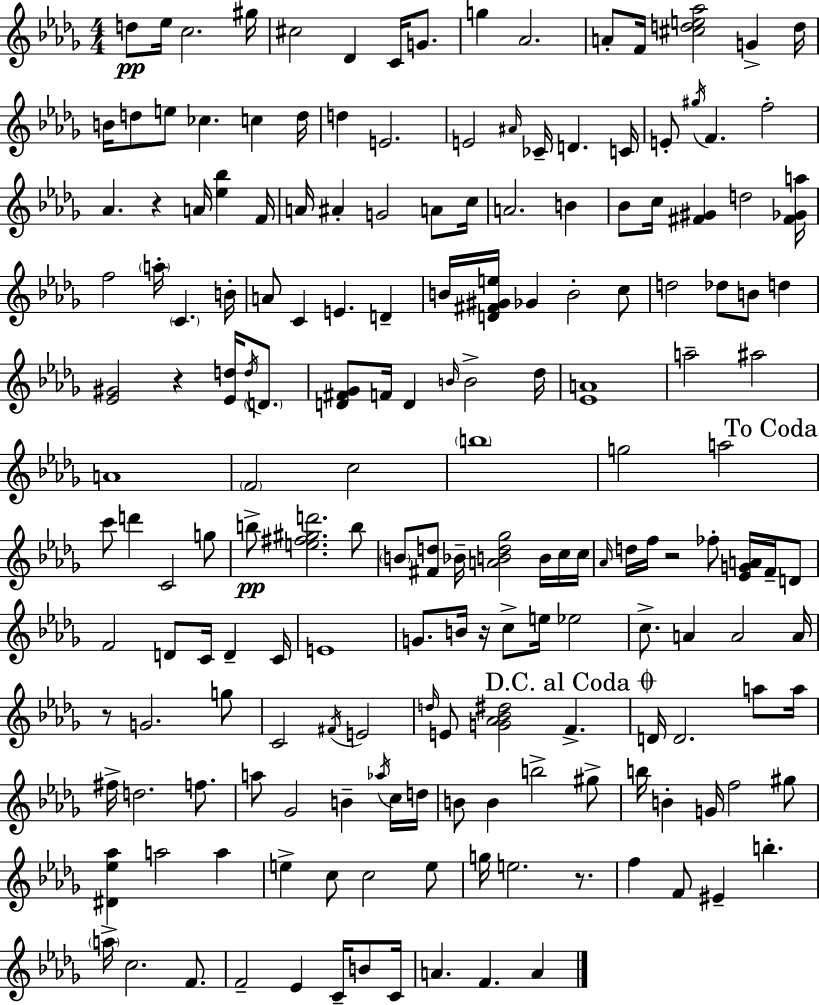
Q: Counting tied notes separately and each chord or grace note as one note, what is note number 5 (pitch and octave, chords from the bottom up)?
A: C#5